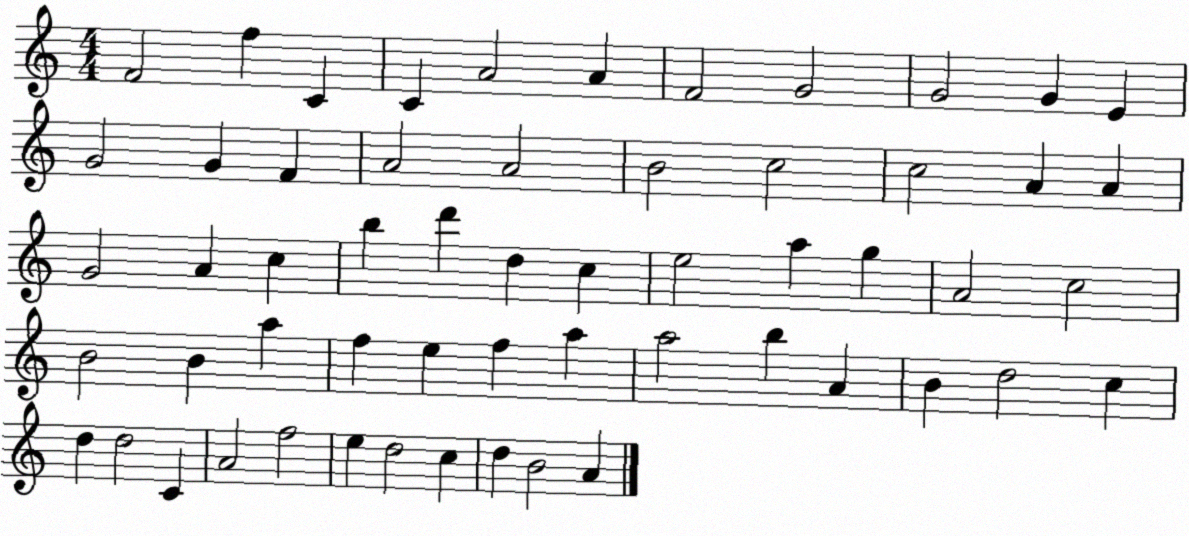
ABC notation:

X:1
T:
M:4/4
L:1/8
K:C
F4 f2 C2 | C2 A4 A2 | F4 G4 | G4 G2 E2 |
G4 G2 F2 | A4 A4 | B4 c4 | c4 A2 A2 |
G4 A2 c2 | b2 d'2 d2 c2 | e4 a2 g2 | A4 c4 |
B4 B2 a2 | f2 e2 f2 a2 | a4 b2 A2 | B2 d4 c2 |
d2 d4 C2 | A4 f4 | e2 d4 c2 | d2 B4 A2 |]